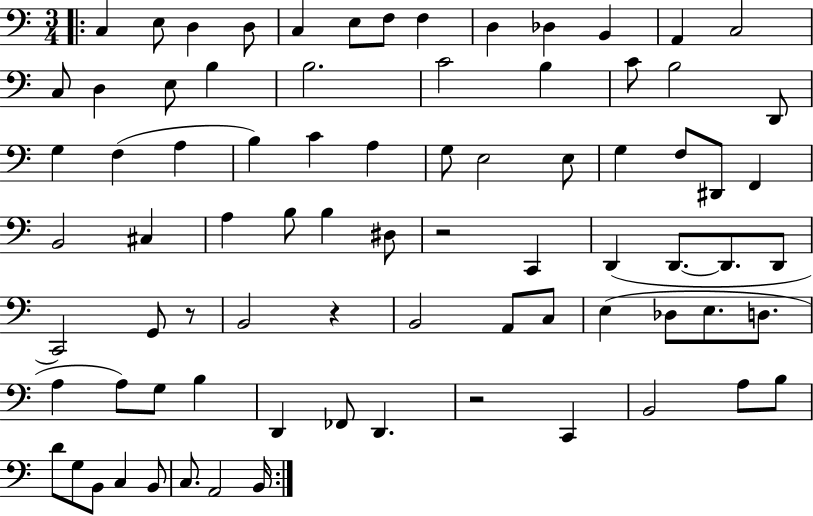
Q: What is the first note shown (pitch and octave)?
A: C3